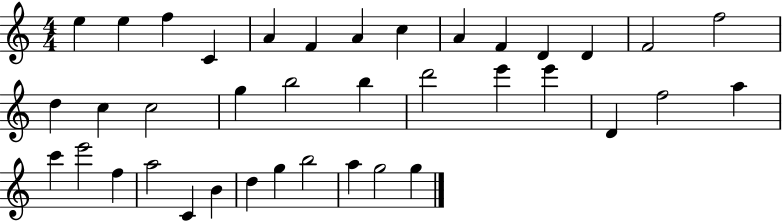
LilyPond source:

{
  \clef treble
  \numericTimeSignature
  \time 4/4
  \key c \major
  e''4 e''4 f''4 c'4 | a'4 f'4 a'4 c''4 | a'4 f'4 d'4 d'4 | f'2 f''2 | \break d''4 c''4 c''2 | g''4 b''2 b''4 | d'''2 e'''4 e'''4 | d'4 f''2 a''4 | \break c'''4 e'''2 f''4 | a''2 c'4 b'4 | d''4 g''4 b''2 | a''4 g''2 g''4 | \break \bar "|."
}